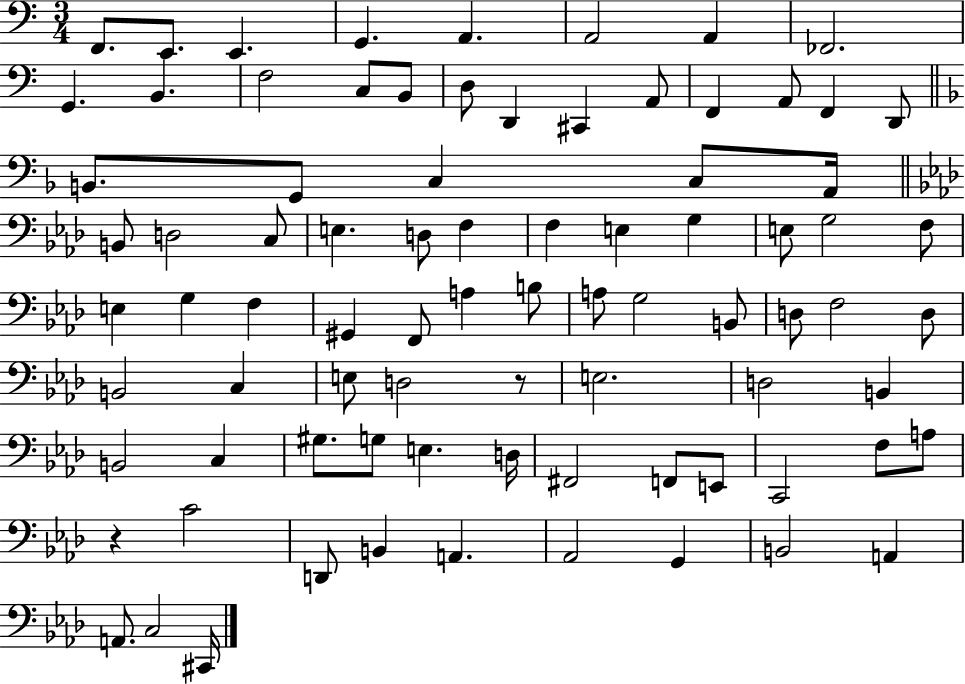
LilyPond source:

{
  \clef bass
  \numericTimeSignature
  \time 3/4
  \key c \major
  f,8. e,8. e,4. | g,4. a,4. | a,2 a,4 | fes,2. | \break g,4. b,4. | f2 c8 b,8 | d8 d,4 cis,4 a,8 | f,4 a,8 f,4 d,8 | \break \bar "||" \break \key f \major b,8. g,8 c4 c8 a,16 | \bar "||" \break \key aes \major b,8 d2 c8 | e4. d8 f4 | f4 e4 g4 | e8 g2 f8 | \break e4 g4 f4 | gis,4 f,8 a4 b8 | a8 g2 b,8 | d8 f2 d8 | \break b,2 c4 | e8 d2 r8 | e2. | d2 b,4 | \break b,2 c4 | gis8. g8 e4. d16 | fis,2 f,8 e,8 | c,2 f8 a8 | \break r4 c'2 | d,8 b,4 a,4. | aes,2 g,4 | b,2 a,4 | \break a,8. c2 cis,16 | \bar "|."
}